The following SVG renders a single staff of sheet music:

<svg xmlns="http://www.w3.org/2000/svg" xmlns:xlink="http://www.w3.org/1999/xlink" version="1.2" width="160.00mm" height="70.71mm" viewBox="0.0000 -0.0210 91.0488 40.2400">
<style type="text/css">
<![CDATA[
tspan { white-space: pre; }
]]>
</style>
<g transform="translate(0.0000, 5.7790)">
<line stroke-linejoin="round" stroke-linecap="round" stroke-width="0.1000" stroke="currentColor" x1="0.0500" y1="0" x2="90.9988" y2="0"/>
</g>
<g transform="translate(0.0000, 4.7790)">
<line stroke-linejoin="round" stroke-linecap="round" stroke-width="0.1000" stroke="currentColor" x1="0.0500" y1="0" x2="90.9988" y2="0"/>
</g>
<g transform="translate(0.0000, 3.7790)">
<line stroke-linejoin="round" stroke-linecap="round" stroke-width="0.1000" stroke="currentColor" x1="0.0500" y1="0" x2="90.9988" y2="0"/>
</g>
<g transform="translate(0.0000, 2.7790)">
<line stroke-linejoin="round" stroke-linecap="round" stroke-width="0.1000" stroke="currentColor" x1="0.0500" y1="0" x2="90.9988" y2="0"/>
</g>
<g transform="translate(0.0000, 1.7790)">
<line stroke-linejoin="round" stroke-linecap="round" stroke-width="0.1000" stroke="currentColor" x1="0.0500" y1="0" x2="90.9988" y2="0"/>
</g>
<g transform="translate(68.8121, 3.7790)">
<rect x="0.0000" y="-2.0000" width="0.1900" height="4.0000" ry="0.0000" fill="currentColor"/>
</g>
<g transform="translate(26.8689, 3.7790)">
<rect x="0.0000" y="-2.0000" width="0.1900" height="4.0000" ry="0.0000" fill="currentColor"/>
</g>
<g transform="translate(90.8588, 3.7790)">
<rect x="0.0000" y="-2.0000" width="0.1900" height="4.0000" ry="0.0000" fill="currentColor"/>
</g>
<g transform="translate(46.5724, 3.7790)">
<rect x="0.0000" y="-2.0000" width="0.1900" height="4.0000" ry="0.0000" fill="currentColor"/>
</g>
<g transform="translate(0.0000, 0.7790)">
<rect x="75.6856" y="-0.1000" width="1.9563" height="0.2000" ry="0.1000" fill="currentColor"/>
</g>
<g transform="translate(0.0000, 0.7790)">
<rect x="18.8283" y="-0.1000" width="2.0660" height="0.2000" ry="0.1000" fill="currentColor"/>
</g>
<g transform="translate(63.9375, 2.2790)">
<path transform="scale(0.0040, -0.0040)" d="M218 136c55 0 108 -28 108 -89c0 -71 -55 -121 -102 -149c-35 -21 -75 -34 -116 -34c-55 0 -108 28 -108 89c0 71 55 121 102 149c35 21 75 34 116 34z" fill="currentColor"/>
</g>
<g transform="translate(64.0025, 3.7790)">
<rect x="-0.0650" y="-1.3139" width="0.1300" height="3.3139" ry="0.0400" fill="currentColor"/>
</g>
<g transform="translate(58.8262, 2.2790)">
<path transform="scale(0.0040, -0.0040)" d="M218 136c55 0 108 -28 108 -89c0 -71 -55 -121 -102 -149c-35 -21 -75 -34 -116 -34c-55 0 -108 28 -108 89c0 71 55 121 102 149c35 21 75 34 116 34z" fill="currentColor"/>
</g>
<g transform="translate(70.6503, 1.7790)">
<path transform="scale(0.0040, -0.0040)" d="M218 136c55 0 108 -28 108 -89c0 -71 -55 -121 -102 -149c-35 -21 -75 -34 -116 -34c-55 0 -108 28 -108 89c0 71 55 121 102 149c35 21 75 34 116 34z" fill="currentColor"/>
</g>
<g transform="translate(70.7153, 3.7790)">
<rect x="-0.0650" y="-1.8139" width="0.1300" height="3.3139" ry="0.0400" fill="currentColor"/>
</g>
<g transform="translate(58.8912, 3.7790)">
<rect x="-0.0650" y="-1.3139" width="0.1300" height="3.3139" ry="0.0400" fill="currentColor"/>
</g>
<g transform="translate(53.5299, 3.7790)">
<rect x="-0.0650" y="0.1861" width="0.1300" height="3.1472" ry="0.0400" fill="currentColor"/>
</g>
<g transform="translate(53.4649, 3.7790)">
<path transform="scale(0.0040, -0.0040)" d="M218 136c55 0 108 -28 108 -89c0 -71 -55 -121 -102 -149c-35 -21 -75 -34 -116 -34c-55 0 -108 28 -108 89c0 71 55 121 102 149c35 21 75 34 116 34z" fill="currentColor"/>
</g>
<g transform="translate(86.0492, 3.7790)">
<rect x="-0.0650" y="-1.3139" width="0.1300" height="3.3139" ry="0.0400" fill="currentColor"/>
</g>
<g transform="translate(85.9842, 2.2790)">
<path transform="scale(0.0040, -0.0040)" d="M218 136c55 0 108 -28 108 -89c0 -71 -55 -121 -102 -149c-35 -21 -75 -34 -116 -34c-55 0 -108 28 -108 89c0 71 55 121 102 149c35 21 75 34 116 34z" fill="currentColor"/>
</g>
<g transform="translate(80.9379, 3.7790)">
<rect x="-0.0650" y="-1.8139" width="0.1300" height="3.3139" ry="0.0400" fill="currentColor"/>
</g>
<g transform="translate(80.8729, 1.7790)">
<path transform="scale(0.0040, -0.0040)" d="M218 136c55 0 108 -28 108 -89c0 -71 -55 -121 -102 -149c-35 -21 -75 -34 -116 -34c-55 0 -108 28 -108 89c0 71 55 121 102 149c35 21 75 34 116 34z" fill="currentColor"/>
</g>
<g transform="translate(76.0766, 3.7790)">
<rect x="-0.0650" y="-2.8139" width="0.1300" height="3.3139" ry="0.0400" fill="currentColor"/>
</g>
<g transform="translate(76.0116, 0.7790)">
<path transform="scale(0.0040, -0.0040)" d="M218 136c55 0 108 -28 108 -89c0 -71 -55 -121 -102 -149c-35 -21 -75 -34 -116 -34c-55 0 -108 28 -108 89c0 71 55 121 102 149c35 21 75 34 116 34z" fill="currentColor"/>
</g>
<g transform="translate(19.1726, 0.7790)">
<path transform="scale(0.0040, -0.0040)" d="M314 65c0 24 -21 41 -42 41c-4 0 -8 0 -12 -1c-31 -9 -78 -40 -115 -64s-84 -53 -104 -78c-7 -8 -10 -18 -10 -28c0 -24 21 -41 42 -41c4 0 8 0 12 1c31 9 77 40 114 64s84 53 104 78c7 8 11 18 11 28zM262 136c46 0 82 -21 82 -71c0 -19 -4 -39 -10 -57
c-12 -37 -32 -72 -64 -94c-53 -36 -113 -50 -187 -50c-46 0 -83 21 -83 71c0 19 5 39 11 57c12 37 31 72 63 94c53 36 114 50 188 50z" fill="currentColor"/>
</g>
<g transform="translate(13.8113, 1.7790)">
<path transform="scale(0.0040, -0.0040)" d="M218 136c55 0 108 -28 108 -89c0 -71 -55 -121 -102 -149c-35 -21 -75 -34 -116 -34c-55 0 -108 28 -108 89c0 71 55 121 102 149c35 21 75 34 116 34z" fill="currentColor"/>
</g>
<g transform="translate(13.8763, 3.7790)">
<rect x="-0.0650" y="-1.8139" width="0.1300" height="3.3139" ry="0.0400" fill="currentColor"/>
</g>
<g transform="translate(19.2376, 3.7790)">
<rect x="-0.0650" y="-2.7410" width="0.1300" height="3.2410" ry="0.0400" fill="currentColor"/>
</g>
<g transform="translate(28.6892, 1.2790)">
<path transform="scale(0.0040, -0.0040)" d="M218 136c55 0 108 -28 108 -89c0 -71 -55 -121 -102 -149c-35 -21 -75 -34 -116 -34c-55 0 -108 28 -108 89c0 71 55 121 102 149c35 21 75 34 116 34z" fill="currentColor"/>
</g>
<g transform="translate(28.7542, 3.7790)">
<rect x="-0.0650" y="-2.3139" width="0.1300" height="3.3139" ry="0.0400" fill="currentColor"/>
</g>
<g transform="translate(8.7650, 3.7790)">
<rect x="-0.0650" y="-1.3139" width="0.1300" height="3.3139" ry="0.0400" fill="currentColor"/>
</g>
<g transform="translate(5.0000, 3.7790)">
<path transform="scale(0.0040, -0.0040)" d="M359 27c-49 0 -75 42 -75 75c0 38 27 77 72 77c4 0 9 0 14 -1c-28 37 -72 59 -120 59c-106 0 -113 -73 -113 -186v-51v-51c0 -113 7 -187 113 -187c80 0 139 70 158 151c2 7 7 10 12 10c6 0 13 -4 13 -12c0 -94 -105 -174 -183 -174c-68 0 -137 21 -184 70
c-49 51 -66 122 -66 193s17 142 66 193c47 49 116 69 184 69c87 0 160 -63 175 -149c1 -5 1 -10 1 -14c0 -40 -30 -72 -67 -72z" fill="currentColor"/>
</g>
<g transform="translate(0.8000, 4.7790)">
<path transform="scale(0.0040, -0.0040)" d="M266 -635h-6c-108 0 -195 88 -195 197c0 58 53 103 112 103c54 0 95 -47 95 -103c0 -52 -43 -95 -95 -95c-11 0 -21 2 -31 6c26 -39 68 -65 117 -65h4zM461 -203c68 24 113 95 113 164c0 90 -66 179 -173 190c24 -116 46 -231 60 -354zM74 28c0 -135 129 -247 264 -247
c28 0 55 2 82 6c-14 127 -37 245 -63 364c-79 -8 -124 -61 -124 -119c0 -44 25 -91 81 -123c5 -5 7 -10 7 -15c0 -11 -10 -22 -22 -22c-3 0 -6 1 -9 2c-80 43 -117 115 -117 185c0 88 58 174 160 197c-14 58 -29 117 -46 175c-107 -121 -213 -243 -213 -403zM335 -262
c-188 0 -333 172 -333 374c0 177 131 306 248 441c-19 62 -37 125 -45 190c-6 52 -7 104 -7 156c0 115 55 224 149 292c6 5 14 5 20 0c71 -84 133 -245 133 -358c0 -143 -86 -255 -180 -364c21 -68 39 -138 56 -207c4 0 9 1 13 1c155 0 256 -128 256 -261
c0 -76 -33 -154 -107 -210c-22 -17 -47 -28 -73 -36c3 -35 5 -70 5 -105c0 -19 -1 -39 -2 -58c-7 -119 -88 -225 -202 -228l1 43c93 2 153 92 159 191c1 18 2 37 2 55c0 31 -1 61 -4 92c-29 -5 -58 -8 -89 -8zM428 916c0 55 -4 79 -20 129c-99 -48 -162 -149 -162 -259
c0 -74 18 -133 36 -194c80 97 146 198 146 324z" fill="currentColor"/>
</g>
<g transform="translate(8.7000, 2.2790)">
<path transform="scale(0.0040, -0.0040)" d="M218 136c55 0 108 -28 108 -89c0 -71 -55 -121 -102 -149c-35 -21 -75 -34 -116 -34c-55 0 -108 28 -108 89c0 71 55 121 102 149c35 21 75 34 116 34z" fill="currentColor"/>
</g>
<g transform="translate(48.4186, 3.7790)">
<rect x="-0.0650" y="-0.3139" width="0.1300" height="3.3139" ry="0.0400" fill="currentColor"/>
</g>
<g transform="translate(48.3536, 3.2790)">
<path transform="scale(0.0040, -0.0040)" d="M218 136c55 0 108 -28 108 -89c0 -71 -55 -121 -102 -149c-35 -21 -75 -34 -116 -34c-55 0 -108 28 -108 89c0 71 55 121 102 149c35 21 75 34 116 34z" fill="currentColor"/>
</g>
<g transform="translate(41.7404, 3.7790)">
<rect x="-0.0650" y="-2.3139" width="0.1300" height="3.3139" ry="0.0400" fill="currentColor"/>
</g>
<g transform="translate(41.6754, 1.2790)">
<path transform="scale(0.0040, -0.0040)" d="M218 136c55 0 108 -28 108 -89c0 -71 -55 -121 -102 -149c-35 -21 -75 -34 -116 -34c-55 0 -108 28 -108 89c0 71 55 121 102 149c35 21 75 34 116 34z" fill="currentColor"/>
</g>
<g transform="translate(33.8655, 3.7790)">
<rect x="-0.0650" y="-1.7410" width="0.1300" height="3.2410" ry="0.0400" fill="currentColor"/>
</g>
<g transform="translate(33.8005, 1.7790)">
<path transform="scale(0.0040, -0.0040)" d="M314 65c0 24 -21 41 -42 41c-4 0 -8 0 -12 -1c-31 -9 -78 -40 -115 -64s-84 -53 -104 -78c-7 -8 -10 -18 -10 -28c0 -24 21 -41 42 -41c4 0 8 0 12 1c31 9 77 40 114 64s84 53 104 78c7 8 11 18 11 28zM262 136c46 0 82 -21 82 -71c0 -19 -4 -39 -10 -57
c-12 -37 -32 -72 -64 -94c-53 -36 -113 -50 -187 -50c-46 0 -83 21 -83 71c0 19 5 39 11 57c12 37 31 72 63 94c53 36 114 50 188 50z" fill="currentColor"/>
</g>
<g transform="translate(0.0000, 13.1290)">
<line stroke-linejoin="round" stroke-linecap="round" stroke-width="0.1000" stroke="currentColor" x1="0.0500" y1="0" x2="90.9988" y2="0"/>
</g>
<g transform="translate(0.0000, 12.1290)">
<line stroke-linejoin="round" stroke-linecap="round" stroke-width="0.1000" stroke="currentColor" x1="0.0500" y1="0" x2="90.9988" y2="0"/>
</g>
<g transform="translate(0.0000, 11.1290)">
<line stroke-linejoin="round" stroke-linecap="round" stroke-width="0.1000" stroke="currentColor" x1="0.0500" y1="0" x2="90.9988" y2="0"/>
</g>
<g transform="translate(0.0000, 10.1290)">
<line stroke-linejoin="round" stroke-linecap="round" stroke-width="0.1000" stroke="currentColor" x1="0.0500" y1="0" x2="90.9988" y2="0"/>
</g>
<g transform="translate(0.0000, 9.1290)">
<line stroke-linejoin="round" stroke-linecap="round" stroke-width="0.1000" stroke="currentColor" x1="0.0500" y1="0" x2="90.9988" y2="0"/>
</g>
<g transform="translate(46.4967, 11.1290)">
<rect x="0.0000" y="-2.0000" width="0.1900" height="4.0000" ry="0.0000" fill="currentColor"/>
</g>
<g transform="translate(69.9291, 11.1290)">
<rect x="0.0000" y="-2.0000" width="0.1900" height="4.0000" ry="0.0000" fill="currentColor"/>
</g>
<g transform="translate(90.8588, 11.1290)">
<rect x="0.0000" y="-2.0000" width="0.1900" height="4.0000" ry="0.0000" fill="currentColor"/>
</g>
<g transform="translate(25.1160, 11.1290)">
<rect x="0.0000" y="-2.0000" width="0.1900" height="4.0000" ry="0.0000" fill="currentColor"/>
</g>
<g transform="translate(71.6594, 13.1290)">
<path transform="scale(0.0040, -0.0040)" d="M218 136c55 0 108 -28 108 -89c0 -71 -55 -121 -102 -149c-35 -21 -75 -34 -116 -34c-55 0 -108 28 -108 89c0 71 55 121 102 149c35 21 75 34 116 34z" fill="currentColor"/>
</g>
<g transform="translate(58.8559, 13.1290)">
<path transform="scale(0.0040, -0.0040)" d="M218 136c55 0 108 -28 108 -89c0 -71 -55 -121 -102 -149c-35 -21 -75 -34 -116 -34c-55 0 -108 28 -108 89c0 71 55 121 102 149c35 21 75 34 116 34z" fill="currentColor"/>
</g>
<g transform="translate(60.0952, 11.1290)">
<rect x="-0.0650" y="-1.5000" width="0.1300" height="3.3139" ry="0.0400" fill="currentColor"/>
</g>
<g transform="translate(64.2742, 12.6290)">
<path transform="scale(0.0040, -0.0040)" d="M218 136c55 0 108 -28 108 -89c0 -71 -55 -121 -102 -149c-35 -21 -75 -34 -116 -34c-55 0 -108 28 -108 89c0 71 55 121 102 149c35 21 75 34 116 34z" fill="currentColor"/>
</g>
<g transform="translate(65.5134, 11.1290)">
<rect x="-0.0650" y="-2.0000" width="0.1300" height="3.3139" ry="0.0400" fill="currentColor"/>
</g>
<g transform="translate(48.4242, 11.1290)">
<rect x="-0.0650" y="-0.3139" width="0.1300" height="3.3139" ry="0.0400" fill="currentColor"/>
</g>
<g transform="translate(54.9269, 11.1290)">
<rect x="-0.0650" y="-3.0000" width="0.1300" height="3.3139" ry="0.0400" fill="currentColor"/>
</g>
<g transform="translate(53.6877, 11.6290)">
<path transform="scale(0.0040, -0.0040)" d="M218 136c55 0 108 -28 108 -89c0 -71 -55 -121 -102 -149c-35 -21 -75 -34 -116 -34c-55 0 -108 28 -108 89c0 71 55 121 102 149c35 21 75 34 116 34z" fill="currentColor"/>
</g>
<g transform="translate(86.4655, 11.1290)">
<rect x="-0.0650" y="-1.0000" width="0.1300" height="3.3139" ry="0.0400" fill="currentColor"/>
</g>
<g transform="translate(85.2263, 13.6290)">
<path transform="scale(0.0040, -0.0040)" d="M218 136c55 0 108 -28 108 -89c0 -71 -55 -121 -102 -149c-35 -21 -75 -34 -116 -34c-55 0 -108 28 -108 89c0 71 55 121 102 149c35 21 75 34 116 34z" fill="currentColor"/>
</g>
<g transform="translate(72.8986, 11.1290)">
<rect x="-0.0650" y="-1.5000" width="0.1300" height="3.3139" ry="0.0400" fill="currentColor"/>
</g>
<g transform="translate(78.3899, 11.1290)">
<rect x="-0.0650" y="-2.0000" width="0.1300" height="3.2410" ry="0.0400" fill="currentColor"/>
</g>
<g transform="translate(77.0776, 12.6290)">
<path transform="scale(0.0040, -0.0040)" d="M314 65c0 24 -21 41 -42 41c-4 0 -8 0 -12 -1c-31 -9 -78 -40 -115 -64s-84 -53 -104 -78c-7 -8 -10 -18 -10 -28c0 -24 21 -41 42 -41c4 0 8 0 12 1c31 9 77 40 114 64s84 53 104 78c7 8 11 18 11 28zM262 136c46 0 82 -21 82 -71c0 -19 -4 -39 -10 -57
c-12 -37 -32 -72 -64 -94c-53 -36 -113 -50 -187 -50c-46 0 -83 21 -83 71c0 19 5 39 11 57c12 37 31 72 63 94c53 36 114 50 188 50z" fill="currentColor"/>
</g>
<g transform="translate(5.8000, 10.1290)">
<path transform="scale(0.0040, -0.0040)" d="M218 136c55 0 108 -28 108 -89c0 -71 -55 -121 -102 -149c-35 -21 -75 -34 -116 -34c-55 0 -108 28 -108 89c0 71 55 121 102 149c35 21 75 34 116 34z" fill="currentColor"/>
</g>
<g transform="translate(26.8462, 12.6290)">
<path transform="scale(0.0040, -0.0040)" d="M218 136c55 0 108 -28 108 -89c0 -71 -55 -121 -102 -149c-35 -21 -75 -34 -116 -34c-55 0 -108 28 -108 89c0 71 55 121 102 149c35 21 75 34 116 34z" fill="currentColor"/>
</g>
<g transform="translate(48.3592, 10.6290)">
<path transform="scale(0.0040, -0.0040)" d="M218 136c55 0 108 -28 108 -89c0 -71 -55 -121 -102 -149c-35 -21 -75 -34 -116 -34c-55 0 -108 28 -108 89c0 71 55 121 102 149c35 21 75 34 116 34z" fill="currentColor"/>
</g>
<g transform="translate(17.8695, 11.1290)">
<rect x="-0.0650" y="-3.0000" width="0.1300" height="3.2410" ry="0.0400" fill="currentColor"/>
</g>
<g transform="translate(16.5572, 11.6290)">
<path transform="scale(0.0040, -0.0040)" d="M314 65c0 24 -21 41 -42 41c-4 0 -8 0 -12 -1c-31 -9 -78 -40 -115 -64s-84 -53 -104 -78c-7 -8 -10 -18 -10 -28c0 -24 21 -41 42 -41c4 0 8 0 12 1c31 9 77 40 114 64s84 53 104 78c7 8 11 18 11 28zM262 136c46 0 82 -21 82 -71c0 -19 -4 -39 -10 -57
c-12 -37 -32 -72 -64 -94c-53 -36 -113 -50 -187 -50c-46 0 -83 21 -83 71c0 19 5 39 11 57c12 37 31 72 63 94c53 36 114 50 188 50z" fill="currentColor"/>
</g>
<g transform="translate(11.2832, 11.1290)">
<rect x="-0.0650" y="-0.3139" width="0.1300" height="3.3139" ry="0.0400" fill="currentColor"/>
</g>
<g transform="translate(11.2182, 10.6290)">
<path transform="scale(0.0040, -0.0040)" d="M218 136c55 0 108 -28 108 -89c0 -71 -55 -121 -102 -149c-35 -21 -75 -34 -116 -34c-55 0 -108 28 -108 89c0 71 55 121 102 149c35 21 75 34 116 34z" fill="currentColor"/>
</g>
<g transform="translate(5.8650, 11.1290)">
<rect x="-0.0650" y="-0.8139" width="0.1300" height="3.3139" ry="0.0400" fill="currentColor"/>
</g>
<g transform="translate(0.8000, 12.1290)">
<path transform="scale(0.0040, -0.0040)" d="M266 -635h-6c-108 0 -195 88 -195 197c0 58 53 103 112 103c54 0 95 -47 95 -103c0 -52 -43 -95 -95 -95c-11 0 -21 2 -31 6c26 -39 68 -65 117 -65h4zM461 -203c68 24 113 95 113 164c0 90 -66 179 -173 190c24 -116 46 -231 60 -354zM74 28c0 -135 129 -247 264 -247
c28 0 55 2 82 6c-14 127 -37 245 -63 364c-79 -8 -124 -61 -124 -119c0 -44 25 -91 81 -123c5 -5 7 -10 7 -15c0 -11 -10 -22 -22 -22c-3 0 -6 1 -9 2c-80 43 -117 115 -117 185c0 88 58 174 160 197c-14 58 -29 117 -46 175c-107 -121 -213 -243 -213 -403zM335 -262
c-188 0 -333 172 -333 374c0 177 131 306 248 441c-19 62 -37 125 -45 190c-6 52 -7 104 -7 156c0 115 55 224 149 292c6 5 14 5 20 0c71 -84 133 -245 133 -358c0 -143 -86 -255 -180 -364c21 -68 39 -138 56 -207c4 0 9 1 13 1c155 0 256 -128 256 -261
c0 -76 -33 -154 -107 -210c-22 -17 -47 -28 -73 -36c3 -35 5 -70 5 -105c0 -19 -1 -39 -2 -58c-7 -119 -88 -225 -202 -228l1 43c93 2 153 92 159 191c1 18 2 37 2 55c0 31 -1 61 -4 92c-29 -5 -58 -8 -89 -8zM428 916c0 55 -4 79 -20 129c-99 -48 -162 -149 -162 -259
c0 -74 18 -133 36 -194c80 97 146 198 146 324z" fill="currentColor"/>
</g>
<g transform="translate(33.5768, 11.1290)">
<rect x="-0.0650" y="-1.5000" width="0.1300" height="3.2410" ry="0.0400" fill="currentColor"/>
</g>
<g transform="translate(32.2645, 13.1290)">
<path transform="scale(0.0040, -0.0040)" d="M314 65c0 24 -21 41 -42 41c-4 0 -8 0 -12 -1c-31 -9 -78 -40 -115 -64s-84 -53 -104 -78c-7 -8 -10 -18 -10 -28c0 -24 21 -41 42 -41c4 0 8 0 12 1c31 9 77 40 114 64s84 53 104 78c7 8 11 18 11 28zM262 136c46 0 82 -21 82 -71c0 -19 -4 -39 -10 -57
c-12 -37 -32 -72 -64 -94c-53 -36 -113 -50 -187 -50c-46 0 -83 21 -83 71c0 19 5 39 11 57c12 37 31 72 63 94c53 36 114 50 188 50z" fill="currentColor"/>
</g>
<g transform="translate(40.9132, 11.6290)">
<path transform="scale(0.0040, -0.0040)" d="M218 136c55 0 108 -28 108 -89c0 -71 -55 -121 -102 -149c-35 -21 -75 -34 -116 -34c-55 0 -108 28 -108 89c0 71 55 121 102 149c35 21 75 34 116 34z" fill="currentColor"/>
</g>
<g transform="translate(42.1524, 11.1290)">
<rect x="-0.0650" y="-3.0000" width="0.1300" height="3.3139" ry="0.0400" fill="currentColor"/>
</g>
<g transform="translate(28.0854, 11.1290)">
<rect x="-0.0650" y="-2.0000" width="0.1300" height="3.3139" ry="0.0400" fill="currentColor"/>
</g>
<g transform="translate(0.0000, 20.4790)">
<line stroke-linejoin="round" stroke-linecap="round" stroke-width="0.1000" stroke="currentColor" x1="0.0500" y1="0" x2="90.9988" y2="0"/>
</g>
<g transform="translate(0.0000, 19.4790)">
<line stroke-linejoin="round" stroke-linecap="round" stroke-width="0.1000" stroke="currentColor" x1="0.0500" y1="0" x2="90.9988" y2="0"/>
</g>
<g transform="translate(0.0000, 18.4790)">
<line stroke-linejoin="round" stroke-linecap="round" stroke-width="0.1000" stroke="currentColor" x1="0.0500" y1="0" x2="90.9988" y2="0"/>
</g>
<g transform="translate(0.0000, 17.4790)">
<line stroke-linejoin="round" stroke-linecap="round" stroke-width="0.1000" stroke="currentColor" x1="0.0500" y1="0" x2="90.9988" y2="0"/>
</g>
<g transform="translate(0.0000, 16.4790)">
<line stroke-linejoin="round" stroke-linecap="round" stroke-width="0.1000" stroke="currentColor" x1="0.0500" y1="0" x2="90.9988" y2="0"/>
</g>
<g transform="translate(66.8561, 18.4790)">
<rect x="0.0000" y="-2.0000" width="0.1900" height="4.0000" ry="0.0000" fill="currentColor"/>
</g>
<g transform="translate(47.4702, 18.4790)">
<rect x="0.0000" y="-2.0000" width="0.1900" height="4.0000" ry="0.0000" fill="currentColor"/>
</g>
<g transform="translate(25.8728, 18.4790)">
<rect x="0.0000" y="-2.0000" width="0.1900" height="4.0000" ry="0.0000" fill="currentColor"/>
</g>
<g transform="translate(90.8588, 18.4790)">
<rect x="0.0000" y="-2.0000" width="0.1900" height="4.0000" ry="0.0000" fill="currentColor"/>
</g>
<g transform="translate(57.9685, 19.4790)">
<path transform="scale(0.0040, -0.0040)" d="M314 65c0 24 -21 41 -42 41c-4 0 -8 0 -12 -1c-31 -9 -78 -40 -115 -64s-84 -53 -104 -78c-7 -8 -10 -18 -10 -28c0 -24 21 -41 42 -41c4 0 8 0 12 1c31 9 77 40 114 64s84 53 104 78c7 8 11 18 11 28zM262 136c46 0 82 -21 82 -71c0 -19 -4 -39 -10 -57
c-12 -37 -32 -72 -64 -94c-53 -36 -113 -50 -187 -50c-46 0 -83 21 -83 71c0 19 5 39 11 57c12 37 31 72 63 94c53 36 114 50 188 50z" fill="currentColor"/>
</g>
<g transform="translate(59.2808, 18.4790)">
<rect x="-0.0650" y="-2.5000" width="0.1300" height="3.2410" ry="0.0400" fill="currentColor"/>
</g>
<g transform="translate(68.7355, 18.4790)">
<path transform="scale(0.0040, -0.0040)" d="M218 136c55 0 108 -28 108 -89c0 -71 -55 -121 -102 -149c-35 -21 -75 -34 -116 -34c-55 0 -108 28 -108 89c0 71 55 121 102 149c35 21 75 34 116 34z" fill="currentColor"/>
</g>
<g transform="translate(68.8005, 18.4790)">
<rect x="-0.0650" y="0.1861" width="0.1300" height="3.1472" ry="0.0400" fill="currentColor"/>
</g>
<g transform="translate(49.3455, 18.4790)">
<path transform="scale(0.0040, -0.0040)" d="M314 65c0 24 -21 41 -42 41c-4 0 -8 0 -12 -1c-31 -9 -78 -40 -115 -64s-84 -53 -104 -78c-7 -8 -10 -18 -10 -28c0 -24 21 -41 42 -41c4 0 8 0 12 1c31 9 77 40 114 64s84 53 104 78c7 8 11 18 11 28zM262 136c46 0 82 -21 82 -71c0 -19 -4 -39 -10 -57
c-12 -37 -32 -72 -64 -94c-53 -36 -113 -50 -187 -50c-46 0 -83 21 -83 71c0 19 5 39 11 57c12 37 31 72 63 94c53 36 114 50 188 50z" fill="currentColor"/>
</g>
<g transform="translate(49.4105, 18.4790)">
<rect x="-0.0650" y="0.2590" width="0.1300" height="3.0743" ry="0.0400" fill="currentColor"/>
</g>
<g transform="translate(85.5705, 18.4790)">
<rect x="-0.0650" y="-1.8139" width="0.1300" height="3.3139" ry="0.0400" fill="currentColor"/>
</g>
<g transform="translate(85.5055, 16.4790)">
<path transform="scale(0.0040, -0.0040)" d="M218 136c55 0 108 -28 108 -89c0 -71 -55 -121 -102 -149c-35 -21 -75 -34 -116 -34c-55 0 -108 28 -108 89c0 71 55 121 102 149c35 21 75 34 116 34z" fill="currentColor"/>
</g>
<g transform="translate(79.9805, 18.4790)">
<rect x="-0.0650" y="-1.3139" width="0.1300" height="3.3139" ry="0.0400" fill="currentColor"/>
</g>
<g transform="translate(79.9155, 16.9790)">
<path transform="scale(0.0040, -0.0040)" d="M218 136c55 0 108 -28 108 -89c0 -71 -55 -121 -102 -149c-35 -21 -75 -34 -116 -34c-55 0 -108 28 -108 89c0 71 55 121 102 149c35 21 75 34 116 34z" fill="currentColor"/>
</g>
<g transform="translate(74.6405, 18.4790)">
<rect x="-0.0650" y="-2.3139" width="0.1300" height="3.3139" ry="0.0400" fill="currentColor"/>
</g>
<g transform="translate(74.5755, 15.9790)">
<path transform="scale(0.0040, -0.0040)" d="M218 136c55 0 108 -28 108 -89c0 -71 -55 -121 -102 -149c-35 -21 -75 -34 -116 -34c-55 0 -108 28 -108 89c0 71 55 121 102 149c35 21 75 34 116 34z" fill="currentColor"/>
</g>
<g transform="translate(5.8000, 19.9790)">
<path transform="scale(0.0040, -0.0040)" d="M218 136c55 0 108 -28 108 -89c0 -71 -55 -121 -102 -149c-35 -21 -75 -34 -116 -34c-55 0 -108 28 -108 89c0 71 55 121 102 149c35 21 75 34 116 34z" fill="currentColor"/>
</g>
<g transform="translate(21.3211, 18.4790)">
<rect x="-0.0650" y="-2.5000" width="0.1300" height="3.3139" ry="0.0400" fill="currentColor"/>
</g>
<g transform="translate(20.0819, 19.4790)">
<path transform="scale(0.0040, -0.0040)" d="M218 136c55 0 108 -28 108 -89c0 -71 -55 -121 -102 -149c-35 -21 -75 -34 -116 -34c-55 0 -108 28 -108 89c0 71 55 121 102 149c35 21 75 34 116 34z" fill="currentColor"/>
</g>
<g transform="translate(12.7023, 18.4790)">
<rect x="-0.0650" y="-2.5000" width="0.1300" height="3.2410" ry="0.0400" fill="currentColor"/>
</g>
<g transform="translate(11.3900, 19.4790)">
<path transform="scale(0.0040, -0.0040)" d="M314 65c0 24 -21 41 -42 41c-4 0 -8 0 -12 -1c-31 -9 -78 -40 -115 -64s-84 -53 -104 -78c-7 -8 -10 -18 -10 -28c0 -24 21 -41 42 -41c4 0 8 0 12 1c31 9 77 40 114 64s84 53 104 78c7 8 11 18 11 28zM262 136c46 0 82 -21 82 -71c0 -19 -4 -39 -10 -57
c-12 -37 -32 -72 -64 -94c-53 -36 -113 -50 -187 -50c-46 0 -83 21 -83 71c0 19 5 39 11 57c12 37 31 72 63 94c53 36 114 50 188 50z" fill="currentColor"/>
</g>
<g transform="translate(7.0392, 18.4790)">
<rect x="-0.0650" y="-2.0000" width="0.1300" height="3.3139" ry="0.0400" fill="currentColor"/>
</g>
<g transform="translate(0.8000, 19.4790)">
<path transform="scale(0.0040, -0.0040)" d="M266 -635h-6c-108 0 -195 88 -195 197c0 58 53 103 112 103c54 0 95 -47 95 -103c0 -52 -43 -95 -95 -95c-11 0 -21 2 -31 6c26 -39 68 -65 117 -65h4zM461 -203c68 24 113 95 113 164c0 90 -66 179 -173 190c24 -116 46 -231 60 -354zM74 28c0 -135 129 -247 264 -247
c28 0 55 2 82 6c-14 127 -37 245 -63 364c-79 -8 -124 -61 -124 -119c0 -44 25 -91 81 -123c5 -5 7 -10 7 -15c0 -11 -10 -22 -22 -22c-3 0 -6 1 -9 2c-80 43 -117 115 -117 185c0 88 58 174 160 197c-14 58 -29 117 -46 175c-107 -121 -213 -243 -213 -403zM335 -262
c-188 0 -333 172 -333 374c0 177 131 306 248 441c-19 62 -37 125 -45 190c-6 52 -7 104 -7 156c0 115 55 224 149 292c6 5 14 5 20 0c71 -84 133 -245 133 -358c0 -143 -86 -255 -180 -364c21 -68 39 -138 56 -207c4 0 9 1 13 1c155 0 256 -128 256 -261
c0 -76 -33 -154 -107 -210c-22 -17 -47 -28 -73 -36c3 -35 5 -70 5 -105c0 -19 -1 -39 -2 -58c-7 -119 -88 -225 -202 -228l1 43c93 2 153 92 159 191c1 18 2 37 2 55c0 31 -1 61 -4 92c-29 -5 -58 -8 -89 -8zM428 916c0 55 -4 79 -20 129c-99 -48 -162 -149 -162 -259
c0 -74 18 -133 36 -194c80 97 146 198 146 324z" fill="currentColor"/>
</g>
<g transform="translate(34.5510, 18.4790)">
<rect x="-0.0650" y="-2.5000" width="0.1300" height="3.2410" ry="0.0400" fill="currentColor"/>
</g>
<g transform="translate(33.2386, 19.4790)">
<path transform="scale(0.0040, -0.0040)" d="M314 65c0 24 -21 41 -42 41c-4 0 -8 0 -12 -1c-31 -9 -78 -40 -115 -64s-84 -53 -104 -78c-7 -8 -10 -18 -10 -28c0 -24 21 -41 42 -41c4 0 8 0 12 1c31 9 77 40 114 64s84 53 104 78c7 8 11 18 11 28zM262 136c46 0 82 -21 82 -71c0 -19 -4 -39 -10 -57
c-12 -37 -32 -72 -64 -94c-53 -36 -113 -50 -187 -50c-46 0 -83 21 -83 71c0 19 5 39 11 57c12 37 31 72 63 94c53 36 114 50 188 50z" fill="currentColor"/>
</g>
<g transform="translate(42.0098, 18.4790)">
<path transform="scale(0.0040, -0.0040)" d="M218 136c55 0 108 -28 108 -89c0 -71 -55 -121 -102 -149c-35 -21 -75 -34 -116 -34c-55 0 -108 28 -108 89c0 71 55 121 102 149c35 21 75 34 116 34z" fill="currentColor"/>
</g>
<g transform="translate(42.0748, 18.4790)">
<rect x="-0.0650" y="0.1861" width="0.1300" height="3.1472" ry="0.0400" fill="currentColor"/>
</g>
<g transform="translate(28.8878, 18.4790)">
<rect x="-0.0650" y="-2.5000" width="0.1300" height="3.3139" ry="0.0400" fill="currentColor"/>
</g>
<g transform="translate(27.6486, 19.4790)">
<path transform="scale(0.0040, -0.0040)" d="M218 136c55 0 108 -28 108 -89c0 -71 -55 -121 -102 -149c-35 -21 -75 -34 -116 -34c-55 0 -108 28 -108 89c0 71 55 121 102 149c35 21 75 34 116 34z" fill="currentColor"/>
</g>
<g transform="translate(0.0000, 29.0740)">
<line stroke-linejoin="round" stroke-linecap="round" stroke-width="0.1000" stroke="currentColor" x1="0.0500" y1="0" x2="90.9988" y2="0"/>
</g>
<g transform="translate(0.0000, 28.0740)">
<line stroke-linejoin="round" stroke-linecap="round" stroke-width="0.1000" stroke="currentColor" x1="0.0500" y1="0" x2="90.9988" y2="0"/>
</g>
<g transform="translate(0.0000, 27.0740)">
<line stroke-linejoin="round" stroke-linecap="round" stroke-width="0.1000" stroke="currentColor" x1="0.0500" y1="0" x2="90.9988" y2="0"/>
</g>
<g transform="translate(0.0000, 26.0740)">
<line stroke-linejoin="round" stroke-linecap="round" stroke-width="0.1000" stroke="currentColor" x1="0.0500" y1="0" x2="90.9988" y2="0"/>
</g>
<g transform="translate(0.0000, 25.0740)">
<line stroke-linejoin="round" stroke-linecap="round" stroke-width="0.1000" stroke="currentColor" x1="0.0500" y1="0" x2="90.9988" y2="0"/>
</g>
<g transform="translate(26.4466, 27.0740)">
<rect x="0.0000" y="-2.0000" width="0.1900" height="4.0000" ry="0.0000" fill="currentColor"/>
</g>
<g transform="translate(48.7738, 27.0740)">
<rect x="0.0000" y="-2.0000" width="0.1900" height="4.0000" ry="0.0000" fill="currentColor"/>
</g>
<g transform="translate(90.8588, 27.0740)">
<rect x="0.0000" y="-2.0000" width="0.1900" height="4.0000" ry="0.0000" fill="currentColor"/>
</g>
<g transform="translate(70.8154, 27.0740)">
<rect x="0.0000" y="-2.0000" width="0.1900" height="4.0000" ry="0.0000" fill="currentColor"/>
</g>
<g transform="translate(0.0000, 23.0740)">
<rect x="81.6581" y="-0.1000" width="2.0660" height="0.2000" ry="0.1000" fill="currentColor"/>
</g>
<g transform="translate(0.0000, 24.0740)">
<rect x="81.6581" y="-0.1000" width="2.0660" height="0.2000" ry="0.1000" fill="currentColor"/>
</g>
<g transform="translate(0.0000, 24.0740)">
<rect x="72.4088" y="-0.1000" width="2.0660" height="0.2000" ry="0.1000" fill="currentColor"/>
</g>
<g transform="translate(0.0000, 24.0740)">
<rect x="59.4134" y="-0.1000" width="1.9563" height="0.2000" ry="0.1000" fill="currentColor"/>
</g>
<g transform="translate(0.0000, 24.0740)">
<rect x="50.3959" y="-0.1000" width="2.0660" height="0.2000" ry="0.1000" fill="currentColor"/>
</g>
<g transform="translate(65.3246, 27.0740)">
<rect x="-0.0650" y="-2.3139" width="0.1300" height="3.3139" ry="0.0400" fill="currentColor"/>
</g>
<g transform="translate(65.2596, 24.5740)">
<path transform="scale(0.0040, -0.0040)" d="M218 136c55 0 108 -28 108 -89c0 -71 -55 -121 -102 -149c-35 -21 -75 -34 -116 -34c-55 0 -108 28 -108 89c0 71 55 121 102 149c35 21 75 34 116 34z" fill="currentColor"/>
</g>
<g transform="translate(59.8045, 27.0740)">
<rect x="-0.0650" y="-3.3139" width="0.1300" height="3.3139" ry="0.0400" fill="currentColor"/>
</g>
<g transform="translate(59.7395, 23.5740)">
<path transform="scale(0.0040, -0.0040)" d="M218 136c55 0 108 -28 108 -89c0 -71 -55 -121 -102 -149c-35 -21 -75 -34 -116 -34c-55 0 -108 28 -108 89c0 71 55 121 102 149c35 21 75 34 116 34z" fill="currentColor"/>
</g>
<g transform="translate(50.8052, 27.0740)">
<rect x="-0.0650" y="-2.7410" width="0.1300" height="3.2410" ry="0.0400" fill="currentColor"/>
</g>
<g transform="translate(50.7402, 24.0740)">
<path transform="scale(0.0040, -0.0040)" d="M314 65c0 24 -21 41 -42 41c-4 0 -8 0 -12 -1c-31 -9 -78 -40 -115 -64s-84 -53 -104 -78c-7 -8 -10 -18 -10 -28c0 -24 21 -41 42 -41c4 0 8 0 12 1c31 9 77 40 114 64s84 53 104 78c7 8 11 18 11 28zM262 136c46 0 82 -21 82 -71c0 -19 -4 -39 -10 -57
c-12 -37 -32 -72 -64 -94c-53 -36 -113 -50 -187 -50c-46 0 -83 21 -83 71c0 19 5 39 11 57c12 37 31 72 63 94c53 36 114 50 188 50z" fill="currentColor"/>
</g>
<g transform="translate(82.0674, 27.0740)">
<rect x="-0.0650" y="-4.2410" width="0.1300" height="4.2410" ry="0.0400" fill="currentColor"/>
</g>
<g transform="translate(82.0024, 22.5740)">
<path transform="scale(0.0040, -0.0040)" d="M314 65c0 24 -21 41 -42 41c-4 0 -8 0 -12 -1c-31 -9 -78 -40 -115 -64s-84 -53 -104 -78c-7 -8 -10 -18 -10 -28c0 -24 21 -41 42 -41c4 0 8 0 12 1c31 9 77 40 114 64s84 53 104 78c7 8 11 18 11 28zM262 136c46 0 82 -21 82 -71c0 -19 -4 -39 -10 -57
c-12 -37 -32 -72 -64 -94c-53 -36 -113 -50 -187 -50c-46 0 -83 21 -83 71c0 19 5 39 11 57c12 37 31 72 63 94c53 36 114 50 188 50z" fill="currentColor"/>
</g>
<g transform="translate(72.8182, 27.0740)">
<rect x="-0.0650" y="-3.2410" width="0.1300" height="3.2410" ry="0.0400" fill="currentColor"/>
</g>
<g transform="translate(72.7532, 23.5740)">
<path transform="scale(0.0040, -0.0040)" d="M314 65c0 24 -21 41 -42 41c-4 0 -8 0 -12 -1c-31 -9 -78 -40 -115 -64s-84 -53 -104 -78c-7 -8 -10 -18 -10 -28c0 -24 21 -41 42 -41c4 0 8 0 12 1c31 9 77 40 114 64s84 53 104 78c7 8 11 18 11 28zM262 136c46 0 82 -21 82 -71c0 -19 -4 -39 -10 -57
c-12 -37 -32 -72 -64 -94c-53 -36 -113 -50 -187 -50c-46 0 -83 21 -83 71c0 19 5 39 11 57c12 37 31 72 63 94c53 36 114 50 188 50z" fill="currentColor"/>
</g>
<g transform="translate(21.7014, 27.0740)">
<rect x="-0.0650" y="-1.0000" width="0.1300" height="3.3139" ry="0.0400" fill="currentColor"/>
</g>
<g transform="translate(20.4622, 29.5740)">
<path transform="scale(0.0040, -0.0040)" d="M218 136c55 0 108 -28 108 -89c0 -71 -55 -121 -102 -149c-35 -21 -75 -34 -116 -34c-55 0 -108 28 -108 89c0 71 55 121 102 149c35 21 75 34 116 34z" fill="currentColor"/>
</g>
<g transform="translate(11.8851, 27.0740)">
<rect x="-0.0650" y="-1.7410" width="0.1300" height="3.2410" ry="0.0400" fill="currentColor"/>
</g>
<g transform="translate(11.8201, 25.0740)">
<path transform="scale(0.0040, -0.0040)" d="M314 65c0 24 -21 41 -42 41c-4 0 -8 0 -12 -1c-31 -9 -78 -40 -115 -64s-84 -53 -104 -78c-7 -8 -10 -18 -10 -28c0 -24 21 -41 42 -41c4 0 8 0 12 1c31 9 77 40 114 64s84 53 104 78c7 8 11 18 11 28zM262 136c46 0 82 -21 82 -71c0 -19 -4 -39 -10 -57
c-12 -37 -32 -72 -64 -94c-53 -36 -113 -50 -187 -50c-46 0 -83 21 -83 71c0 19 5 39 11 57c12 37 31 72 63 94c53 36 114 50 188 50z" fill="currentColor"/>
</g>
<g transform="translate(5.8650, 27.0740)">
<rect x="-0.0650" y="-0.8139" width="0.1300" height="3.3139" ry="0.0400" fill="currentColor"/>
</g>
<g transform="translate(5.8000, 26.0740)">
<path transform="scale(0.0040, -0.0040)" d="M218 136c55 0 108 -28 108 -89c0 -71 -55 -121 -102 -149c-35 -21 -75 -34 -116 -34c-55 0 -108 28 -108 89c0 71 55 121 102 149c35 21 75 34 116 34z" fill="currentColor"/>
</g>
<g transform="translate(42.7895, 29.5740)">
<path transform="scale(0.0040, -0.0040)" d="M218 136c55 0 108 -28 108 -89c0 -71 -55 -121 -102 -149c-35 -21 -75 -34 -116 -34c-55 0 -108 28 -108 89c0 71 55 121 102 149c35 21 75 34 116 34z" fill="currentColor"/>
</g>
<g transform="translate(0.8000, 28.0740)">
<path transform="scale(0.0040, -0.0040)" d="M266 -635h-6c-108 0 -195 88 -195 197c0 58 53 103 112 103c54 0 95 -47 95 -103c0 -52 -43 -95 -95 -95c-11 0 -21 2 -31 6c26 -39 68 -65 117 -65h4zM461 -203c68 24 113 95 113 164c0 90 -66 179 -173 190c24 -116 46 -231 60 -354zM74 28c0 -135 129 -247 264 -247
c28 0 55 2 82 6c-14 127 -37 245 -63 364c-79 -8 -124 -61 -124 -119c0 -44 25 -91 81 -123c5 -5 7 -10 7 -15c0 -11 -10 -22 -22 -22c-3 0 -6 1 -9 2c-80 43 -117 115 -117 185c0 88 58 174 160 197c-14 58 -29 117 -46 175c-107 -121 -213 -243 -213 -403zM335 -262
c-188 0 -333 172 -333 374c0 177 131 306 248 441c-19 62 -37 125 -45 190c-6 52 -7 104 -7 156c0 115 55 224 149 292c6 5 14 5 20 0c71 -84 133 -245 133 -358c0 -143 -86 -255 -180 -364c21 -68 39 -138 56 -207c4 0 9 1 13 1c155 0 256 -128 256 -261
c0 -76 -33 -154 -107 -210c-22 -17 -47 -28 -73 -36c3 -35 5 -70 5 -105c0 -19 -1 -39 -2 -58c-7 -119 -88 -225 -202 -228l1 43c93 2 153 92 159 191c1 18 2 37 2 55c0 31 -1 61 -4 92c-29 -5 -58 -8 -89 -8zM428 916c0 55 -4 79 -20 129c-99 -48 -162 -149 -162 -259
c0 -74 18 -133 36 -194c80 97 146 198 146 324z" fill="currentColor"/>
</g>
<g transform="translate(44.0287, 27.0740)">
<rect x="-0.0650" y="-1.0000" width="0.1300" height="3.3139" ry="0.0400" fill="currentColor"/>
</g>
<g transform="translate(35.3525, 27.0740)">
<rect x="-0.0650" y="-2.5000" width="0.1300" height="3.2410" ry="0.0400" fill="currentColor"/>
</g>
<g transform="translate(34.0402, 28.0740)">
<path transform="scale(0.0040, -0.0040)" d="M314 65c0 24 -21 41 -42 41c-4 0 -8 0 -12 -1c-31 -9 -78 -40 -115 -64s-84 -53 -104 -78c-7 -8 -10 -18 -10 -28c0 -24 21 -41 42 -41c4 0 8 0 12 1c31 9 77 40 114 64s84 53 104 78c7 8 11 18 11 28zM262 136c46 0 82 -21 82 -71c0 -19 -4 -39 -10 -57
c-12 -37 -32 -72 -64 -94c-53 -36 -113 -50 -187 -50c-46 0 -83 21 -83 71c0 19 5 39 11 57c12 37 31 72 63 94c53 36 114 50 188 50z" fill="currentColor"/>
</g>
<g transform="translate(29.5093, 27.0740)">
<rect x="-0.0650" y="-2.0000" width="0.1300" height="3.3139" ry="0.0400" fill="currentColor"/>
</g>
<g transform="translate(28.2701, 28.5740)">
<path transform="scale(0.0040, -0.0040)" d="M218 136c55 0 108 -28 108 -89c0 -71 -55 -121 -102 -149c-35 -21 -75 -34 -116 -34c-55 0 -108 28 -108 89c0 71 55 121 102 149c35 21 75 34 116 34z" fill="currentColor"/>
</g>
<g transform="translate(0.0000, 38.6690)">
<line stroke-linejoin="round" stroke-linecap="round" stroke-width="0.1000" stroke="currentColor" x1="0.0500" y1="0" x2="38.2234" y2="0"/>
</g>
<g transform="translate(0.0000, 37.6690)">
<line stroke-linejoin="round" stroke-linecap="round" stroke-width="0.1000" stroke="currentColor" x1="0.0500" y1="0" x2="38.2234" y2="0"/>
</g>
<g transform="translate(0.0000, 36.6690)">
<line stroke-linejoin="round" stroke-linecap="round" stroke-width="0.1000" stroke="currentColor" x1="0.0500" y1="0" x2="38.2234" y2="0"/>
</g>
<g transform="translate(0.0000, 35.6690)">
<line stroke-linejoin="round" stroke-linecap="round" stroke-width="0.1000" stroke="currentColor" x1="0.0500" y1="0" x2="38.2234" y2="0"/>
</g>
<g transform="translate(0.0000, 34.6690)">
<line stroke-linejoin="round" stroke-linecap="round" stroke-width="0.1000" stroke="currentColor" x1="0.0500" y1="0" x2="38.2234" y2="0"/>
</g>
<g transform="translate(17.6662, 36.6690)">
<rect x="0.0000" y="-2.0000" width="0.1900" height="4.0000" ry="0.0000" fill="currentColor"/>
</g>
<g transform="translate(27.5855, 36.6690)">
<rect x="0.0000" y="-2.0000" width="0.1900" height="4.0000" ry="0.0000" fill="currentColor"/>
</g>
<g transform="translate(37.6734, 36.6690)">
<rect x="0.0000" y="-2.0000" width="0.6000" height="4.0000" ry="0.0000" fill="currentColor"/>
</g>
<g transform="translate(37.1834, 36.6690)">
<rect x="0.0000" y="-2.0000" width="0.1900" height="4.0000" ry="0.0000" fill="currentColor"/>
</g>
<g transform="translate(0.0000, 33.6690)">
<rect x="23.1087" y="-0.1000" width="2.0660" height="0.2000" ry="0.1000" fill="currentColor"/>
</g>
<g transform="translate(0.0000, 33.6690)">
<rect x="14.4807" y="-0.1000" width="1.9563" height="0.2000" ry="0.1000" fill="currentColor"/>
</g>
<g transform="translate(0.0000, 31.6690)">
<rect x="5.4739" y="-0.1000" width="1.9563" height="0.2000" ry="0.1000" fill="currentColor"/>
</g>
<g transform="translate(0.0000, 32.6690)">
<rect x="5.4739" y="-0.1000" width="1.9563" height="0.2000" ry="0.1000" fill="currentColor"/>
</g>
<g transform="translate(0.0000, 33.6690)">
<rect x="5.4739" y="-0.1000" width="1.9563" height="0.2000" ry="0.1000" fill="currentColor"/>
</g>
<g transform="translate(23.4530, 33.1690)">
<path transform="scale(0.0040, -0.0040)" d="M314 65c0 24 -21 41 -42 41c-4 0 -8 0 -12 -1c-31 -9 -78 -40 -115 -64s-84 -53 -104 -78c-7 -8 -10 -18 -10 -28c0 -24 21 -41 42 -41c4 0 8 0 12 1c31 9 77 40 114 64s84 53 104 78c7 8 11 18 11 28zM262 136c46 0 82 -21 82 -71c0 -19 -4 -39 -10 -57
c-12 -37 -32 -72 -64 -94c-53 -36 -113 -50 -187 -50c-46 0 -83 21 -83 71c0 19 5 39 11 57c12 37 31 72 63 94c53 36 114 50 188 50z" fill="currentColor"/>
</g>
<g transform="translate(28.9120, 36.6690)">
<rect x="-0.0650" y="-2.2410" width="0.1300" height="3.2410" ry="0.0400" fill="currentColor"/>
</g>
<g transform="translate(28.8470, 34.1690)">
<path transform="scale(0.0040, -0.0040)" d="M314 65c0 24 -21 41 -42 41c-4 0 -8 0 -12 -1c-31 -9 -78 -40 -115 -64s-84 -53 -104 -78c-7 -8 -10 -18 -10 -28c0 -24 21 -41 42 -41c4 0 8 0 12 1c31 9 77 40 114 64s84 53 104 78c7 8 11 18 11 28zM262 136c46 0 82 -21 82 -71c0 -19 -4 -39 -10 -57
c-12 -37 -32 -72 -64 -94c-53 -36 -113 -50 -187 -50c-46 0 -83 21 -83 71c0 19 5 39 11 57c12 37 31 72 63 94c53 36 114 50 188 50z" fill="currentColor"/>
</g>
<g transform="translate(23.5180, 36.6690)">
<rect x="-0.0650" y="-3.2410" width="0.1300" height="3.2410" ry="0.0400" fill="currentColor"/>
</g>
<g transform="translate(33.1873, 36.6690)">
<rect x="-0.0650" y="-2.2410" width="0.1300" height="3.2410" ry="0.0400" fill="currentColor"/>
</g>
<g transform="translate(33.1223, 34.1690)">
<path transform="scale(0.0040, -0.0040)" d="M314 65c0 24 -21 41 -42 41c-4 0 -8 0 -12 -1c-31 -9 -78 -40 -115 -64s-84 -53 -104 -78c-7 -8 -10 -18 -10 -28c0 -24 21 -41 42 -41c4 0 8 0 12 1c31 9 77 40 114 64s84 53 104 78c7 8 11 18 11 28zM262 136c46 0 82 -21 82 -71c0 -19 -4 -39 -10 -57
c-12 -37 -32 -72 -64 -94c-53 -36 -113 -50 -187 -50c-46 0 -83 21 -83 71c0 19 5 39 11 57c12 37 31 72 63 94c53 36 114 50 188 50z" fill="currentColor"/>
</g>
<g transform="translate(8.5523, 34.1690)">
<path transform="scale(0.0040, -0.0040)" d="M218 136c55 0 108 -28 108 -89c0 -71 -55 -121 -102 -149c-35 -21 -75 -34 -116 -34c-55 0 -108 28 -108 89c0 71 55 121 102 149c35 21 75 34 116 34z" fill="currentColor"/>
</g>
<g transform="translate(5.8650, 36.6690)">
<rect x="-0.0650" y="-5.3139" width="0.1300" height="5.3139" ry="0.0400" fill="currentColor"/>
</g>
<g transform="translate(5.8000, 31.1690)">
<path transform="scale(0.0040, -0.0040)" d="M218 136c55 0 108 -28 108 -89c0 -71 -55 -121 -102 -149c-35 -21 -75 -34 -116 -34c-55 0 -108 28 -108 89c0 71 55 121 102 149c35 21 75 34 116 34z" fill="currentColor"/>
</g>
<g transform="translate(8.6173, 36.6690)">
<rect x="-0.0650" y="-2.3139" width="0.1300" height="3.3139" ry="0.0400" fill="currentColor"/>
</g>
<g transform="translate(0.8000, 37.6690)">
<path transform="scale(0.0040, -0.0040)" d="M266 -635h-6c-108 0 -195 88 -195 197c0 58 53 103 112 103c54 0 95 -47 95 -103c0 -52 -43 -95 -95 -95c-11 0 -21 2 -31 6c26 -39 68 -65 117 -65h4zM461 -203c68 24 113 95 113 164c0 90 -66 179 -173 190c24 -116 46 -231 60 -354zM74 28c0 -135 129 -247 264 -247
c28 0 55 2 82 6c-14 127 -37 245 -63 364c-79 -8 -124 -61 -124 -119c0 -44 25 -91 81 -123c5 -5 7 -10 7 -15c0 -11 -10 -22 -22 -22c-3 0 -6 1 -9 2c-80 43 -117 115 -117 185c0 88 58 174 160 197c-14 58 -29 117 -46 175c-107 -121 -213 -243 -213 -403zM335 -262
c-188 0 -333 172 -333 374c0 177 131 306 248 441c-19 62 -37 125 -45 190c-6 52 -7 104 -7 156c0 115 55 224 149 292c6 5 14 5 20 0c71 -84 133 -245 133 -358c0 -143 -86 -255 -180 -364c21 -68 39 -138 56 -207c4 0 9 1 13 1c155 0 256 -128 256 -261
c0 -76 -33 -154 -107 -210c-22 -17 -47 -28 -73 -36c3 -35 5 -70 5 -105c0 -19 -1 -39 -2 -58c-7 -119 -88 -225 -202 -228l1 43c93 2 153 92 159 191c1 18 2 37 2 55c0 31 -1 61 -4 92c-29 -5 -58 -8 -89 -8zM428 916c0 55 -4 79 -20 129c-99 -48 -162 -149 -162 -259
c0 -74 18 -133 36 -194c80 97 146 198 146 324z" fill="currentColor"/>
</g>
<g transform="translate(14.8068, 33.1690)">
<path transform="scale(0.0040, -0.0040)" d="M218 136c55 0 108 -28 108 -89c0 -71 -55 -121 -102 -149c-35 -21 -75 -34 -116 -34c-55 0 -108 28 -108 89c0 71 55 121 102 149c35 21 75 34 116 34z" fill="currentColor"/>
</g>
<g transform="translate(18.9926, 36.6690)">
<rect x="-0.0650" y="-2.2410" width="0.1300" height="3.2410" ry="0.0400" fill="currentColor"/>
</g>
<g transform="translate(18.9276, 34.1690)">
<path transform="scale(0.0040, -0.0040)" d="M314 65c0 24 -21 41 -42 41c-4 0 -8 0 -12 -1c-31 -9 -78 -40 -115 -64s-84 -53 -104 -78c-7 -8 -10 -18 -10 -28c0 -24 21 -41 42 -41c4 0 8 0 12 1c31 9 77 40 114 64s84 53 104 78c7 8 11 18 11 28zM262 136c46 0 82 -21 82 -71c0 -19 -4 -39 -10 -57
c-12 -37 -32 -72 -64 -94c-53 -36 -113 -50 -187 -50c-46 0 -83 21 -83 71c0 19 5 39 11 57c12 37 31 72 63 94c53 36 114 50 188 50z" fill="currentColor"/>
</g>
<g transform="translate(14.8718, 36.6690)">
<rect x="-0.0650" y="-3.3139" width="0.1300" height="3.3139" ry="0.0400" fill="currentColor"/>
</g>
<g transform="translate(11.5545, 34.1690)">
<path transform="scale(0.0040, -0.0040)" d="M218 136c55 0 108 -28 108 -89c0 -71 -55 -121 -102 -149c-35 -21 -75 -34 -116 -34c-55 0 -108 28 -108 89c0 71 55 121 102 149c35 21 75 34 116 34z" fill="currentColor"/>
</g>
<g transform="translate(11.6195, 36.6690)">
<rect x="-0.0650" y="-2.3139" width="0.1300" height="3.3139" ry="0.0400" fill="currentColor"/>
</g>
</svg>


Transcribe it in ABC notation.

X:1
T:
M:C
L:1/8
K:C
e2 f2 a4 | g2 f4 g2 | c2 B2 e2 e2 | f2 a2 f2 e2 |
d2 c2 A4 | F2 E4 A2 | c2 A2 E2 F2 | E2 F4 D2 |
F2 G4 G2 | G2 G4 B2 | B4 G4 | B2 g2 e2 f2 |
d2 f4 D2 | F2 G4 D2 | a4 b2 g2 | b4 d'4 |
f'2 g2 g2 b2 | g4 b4 | g4 g4 |]